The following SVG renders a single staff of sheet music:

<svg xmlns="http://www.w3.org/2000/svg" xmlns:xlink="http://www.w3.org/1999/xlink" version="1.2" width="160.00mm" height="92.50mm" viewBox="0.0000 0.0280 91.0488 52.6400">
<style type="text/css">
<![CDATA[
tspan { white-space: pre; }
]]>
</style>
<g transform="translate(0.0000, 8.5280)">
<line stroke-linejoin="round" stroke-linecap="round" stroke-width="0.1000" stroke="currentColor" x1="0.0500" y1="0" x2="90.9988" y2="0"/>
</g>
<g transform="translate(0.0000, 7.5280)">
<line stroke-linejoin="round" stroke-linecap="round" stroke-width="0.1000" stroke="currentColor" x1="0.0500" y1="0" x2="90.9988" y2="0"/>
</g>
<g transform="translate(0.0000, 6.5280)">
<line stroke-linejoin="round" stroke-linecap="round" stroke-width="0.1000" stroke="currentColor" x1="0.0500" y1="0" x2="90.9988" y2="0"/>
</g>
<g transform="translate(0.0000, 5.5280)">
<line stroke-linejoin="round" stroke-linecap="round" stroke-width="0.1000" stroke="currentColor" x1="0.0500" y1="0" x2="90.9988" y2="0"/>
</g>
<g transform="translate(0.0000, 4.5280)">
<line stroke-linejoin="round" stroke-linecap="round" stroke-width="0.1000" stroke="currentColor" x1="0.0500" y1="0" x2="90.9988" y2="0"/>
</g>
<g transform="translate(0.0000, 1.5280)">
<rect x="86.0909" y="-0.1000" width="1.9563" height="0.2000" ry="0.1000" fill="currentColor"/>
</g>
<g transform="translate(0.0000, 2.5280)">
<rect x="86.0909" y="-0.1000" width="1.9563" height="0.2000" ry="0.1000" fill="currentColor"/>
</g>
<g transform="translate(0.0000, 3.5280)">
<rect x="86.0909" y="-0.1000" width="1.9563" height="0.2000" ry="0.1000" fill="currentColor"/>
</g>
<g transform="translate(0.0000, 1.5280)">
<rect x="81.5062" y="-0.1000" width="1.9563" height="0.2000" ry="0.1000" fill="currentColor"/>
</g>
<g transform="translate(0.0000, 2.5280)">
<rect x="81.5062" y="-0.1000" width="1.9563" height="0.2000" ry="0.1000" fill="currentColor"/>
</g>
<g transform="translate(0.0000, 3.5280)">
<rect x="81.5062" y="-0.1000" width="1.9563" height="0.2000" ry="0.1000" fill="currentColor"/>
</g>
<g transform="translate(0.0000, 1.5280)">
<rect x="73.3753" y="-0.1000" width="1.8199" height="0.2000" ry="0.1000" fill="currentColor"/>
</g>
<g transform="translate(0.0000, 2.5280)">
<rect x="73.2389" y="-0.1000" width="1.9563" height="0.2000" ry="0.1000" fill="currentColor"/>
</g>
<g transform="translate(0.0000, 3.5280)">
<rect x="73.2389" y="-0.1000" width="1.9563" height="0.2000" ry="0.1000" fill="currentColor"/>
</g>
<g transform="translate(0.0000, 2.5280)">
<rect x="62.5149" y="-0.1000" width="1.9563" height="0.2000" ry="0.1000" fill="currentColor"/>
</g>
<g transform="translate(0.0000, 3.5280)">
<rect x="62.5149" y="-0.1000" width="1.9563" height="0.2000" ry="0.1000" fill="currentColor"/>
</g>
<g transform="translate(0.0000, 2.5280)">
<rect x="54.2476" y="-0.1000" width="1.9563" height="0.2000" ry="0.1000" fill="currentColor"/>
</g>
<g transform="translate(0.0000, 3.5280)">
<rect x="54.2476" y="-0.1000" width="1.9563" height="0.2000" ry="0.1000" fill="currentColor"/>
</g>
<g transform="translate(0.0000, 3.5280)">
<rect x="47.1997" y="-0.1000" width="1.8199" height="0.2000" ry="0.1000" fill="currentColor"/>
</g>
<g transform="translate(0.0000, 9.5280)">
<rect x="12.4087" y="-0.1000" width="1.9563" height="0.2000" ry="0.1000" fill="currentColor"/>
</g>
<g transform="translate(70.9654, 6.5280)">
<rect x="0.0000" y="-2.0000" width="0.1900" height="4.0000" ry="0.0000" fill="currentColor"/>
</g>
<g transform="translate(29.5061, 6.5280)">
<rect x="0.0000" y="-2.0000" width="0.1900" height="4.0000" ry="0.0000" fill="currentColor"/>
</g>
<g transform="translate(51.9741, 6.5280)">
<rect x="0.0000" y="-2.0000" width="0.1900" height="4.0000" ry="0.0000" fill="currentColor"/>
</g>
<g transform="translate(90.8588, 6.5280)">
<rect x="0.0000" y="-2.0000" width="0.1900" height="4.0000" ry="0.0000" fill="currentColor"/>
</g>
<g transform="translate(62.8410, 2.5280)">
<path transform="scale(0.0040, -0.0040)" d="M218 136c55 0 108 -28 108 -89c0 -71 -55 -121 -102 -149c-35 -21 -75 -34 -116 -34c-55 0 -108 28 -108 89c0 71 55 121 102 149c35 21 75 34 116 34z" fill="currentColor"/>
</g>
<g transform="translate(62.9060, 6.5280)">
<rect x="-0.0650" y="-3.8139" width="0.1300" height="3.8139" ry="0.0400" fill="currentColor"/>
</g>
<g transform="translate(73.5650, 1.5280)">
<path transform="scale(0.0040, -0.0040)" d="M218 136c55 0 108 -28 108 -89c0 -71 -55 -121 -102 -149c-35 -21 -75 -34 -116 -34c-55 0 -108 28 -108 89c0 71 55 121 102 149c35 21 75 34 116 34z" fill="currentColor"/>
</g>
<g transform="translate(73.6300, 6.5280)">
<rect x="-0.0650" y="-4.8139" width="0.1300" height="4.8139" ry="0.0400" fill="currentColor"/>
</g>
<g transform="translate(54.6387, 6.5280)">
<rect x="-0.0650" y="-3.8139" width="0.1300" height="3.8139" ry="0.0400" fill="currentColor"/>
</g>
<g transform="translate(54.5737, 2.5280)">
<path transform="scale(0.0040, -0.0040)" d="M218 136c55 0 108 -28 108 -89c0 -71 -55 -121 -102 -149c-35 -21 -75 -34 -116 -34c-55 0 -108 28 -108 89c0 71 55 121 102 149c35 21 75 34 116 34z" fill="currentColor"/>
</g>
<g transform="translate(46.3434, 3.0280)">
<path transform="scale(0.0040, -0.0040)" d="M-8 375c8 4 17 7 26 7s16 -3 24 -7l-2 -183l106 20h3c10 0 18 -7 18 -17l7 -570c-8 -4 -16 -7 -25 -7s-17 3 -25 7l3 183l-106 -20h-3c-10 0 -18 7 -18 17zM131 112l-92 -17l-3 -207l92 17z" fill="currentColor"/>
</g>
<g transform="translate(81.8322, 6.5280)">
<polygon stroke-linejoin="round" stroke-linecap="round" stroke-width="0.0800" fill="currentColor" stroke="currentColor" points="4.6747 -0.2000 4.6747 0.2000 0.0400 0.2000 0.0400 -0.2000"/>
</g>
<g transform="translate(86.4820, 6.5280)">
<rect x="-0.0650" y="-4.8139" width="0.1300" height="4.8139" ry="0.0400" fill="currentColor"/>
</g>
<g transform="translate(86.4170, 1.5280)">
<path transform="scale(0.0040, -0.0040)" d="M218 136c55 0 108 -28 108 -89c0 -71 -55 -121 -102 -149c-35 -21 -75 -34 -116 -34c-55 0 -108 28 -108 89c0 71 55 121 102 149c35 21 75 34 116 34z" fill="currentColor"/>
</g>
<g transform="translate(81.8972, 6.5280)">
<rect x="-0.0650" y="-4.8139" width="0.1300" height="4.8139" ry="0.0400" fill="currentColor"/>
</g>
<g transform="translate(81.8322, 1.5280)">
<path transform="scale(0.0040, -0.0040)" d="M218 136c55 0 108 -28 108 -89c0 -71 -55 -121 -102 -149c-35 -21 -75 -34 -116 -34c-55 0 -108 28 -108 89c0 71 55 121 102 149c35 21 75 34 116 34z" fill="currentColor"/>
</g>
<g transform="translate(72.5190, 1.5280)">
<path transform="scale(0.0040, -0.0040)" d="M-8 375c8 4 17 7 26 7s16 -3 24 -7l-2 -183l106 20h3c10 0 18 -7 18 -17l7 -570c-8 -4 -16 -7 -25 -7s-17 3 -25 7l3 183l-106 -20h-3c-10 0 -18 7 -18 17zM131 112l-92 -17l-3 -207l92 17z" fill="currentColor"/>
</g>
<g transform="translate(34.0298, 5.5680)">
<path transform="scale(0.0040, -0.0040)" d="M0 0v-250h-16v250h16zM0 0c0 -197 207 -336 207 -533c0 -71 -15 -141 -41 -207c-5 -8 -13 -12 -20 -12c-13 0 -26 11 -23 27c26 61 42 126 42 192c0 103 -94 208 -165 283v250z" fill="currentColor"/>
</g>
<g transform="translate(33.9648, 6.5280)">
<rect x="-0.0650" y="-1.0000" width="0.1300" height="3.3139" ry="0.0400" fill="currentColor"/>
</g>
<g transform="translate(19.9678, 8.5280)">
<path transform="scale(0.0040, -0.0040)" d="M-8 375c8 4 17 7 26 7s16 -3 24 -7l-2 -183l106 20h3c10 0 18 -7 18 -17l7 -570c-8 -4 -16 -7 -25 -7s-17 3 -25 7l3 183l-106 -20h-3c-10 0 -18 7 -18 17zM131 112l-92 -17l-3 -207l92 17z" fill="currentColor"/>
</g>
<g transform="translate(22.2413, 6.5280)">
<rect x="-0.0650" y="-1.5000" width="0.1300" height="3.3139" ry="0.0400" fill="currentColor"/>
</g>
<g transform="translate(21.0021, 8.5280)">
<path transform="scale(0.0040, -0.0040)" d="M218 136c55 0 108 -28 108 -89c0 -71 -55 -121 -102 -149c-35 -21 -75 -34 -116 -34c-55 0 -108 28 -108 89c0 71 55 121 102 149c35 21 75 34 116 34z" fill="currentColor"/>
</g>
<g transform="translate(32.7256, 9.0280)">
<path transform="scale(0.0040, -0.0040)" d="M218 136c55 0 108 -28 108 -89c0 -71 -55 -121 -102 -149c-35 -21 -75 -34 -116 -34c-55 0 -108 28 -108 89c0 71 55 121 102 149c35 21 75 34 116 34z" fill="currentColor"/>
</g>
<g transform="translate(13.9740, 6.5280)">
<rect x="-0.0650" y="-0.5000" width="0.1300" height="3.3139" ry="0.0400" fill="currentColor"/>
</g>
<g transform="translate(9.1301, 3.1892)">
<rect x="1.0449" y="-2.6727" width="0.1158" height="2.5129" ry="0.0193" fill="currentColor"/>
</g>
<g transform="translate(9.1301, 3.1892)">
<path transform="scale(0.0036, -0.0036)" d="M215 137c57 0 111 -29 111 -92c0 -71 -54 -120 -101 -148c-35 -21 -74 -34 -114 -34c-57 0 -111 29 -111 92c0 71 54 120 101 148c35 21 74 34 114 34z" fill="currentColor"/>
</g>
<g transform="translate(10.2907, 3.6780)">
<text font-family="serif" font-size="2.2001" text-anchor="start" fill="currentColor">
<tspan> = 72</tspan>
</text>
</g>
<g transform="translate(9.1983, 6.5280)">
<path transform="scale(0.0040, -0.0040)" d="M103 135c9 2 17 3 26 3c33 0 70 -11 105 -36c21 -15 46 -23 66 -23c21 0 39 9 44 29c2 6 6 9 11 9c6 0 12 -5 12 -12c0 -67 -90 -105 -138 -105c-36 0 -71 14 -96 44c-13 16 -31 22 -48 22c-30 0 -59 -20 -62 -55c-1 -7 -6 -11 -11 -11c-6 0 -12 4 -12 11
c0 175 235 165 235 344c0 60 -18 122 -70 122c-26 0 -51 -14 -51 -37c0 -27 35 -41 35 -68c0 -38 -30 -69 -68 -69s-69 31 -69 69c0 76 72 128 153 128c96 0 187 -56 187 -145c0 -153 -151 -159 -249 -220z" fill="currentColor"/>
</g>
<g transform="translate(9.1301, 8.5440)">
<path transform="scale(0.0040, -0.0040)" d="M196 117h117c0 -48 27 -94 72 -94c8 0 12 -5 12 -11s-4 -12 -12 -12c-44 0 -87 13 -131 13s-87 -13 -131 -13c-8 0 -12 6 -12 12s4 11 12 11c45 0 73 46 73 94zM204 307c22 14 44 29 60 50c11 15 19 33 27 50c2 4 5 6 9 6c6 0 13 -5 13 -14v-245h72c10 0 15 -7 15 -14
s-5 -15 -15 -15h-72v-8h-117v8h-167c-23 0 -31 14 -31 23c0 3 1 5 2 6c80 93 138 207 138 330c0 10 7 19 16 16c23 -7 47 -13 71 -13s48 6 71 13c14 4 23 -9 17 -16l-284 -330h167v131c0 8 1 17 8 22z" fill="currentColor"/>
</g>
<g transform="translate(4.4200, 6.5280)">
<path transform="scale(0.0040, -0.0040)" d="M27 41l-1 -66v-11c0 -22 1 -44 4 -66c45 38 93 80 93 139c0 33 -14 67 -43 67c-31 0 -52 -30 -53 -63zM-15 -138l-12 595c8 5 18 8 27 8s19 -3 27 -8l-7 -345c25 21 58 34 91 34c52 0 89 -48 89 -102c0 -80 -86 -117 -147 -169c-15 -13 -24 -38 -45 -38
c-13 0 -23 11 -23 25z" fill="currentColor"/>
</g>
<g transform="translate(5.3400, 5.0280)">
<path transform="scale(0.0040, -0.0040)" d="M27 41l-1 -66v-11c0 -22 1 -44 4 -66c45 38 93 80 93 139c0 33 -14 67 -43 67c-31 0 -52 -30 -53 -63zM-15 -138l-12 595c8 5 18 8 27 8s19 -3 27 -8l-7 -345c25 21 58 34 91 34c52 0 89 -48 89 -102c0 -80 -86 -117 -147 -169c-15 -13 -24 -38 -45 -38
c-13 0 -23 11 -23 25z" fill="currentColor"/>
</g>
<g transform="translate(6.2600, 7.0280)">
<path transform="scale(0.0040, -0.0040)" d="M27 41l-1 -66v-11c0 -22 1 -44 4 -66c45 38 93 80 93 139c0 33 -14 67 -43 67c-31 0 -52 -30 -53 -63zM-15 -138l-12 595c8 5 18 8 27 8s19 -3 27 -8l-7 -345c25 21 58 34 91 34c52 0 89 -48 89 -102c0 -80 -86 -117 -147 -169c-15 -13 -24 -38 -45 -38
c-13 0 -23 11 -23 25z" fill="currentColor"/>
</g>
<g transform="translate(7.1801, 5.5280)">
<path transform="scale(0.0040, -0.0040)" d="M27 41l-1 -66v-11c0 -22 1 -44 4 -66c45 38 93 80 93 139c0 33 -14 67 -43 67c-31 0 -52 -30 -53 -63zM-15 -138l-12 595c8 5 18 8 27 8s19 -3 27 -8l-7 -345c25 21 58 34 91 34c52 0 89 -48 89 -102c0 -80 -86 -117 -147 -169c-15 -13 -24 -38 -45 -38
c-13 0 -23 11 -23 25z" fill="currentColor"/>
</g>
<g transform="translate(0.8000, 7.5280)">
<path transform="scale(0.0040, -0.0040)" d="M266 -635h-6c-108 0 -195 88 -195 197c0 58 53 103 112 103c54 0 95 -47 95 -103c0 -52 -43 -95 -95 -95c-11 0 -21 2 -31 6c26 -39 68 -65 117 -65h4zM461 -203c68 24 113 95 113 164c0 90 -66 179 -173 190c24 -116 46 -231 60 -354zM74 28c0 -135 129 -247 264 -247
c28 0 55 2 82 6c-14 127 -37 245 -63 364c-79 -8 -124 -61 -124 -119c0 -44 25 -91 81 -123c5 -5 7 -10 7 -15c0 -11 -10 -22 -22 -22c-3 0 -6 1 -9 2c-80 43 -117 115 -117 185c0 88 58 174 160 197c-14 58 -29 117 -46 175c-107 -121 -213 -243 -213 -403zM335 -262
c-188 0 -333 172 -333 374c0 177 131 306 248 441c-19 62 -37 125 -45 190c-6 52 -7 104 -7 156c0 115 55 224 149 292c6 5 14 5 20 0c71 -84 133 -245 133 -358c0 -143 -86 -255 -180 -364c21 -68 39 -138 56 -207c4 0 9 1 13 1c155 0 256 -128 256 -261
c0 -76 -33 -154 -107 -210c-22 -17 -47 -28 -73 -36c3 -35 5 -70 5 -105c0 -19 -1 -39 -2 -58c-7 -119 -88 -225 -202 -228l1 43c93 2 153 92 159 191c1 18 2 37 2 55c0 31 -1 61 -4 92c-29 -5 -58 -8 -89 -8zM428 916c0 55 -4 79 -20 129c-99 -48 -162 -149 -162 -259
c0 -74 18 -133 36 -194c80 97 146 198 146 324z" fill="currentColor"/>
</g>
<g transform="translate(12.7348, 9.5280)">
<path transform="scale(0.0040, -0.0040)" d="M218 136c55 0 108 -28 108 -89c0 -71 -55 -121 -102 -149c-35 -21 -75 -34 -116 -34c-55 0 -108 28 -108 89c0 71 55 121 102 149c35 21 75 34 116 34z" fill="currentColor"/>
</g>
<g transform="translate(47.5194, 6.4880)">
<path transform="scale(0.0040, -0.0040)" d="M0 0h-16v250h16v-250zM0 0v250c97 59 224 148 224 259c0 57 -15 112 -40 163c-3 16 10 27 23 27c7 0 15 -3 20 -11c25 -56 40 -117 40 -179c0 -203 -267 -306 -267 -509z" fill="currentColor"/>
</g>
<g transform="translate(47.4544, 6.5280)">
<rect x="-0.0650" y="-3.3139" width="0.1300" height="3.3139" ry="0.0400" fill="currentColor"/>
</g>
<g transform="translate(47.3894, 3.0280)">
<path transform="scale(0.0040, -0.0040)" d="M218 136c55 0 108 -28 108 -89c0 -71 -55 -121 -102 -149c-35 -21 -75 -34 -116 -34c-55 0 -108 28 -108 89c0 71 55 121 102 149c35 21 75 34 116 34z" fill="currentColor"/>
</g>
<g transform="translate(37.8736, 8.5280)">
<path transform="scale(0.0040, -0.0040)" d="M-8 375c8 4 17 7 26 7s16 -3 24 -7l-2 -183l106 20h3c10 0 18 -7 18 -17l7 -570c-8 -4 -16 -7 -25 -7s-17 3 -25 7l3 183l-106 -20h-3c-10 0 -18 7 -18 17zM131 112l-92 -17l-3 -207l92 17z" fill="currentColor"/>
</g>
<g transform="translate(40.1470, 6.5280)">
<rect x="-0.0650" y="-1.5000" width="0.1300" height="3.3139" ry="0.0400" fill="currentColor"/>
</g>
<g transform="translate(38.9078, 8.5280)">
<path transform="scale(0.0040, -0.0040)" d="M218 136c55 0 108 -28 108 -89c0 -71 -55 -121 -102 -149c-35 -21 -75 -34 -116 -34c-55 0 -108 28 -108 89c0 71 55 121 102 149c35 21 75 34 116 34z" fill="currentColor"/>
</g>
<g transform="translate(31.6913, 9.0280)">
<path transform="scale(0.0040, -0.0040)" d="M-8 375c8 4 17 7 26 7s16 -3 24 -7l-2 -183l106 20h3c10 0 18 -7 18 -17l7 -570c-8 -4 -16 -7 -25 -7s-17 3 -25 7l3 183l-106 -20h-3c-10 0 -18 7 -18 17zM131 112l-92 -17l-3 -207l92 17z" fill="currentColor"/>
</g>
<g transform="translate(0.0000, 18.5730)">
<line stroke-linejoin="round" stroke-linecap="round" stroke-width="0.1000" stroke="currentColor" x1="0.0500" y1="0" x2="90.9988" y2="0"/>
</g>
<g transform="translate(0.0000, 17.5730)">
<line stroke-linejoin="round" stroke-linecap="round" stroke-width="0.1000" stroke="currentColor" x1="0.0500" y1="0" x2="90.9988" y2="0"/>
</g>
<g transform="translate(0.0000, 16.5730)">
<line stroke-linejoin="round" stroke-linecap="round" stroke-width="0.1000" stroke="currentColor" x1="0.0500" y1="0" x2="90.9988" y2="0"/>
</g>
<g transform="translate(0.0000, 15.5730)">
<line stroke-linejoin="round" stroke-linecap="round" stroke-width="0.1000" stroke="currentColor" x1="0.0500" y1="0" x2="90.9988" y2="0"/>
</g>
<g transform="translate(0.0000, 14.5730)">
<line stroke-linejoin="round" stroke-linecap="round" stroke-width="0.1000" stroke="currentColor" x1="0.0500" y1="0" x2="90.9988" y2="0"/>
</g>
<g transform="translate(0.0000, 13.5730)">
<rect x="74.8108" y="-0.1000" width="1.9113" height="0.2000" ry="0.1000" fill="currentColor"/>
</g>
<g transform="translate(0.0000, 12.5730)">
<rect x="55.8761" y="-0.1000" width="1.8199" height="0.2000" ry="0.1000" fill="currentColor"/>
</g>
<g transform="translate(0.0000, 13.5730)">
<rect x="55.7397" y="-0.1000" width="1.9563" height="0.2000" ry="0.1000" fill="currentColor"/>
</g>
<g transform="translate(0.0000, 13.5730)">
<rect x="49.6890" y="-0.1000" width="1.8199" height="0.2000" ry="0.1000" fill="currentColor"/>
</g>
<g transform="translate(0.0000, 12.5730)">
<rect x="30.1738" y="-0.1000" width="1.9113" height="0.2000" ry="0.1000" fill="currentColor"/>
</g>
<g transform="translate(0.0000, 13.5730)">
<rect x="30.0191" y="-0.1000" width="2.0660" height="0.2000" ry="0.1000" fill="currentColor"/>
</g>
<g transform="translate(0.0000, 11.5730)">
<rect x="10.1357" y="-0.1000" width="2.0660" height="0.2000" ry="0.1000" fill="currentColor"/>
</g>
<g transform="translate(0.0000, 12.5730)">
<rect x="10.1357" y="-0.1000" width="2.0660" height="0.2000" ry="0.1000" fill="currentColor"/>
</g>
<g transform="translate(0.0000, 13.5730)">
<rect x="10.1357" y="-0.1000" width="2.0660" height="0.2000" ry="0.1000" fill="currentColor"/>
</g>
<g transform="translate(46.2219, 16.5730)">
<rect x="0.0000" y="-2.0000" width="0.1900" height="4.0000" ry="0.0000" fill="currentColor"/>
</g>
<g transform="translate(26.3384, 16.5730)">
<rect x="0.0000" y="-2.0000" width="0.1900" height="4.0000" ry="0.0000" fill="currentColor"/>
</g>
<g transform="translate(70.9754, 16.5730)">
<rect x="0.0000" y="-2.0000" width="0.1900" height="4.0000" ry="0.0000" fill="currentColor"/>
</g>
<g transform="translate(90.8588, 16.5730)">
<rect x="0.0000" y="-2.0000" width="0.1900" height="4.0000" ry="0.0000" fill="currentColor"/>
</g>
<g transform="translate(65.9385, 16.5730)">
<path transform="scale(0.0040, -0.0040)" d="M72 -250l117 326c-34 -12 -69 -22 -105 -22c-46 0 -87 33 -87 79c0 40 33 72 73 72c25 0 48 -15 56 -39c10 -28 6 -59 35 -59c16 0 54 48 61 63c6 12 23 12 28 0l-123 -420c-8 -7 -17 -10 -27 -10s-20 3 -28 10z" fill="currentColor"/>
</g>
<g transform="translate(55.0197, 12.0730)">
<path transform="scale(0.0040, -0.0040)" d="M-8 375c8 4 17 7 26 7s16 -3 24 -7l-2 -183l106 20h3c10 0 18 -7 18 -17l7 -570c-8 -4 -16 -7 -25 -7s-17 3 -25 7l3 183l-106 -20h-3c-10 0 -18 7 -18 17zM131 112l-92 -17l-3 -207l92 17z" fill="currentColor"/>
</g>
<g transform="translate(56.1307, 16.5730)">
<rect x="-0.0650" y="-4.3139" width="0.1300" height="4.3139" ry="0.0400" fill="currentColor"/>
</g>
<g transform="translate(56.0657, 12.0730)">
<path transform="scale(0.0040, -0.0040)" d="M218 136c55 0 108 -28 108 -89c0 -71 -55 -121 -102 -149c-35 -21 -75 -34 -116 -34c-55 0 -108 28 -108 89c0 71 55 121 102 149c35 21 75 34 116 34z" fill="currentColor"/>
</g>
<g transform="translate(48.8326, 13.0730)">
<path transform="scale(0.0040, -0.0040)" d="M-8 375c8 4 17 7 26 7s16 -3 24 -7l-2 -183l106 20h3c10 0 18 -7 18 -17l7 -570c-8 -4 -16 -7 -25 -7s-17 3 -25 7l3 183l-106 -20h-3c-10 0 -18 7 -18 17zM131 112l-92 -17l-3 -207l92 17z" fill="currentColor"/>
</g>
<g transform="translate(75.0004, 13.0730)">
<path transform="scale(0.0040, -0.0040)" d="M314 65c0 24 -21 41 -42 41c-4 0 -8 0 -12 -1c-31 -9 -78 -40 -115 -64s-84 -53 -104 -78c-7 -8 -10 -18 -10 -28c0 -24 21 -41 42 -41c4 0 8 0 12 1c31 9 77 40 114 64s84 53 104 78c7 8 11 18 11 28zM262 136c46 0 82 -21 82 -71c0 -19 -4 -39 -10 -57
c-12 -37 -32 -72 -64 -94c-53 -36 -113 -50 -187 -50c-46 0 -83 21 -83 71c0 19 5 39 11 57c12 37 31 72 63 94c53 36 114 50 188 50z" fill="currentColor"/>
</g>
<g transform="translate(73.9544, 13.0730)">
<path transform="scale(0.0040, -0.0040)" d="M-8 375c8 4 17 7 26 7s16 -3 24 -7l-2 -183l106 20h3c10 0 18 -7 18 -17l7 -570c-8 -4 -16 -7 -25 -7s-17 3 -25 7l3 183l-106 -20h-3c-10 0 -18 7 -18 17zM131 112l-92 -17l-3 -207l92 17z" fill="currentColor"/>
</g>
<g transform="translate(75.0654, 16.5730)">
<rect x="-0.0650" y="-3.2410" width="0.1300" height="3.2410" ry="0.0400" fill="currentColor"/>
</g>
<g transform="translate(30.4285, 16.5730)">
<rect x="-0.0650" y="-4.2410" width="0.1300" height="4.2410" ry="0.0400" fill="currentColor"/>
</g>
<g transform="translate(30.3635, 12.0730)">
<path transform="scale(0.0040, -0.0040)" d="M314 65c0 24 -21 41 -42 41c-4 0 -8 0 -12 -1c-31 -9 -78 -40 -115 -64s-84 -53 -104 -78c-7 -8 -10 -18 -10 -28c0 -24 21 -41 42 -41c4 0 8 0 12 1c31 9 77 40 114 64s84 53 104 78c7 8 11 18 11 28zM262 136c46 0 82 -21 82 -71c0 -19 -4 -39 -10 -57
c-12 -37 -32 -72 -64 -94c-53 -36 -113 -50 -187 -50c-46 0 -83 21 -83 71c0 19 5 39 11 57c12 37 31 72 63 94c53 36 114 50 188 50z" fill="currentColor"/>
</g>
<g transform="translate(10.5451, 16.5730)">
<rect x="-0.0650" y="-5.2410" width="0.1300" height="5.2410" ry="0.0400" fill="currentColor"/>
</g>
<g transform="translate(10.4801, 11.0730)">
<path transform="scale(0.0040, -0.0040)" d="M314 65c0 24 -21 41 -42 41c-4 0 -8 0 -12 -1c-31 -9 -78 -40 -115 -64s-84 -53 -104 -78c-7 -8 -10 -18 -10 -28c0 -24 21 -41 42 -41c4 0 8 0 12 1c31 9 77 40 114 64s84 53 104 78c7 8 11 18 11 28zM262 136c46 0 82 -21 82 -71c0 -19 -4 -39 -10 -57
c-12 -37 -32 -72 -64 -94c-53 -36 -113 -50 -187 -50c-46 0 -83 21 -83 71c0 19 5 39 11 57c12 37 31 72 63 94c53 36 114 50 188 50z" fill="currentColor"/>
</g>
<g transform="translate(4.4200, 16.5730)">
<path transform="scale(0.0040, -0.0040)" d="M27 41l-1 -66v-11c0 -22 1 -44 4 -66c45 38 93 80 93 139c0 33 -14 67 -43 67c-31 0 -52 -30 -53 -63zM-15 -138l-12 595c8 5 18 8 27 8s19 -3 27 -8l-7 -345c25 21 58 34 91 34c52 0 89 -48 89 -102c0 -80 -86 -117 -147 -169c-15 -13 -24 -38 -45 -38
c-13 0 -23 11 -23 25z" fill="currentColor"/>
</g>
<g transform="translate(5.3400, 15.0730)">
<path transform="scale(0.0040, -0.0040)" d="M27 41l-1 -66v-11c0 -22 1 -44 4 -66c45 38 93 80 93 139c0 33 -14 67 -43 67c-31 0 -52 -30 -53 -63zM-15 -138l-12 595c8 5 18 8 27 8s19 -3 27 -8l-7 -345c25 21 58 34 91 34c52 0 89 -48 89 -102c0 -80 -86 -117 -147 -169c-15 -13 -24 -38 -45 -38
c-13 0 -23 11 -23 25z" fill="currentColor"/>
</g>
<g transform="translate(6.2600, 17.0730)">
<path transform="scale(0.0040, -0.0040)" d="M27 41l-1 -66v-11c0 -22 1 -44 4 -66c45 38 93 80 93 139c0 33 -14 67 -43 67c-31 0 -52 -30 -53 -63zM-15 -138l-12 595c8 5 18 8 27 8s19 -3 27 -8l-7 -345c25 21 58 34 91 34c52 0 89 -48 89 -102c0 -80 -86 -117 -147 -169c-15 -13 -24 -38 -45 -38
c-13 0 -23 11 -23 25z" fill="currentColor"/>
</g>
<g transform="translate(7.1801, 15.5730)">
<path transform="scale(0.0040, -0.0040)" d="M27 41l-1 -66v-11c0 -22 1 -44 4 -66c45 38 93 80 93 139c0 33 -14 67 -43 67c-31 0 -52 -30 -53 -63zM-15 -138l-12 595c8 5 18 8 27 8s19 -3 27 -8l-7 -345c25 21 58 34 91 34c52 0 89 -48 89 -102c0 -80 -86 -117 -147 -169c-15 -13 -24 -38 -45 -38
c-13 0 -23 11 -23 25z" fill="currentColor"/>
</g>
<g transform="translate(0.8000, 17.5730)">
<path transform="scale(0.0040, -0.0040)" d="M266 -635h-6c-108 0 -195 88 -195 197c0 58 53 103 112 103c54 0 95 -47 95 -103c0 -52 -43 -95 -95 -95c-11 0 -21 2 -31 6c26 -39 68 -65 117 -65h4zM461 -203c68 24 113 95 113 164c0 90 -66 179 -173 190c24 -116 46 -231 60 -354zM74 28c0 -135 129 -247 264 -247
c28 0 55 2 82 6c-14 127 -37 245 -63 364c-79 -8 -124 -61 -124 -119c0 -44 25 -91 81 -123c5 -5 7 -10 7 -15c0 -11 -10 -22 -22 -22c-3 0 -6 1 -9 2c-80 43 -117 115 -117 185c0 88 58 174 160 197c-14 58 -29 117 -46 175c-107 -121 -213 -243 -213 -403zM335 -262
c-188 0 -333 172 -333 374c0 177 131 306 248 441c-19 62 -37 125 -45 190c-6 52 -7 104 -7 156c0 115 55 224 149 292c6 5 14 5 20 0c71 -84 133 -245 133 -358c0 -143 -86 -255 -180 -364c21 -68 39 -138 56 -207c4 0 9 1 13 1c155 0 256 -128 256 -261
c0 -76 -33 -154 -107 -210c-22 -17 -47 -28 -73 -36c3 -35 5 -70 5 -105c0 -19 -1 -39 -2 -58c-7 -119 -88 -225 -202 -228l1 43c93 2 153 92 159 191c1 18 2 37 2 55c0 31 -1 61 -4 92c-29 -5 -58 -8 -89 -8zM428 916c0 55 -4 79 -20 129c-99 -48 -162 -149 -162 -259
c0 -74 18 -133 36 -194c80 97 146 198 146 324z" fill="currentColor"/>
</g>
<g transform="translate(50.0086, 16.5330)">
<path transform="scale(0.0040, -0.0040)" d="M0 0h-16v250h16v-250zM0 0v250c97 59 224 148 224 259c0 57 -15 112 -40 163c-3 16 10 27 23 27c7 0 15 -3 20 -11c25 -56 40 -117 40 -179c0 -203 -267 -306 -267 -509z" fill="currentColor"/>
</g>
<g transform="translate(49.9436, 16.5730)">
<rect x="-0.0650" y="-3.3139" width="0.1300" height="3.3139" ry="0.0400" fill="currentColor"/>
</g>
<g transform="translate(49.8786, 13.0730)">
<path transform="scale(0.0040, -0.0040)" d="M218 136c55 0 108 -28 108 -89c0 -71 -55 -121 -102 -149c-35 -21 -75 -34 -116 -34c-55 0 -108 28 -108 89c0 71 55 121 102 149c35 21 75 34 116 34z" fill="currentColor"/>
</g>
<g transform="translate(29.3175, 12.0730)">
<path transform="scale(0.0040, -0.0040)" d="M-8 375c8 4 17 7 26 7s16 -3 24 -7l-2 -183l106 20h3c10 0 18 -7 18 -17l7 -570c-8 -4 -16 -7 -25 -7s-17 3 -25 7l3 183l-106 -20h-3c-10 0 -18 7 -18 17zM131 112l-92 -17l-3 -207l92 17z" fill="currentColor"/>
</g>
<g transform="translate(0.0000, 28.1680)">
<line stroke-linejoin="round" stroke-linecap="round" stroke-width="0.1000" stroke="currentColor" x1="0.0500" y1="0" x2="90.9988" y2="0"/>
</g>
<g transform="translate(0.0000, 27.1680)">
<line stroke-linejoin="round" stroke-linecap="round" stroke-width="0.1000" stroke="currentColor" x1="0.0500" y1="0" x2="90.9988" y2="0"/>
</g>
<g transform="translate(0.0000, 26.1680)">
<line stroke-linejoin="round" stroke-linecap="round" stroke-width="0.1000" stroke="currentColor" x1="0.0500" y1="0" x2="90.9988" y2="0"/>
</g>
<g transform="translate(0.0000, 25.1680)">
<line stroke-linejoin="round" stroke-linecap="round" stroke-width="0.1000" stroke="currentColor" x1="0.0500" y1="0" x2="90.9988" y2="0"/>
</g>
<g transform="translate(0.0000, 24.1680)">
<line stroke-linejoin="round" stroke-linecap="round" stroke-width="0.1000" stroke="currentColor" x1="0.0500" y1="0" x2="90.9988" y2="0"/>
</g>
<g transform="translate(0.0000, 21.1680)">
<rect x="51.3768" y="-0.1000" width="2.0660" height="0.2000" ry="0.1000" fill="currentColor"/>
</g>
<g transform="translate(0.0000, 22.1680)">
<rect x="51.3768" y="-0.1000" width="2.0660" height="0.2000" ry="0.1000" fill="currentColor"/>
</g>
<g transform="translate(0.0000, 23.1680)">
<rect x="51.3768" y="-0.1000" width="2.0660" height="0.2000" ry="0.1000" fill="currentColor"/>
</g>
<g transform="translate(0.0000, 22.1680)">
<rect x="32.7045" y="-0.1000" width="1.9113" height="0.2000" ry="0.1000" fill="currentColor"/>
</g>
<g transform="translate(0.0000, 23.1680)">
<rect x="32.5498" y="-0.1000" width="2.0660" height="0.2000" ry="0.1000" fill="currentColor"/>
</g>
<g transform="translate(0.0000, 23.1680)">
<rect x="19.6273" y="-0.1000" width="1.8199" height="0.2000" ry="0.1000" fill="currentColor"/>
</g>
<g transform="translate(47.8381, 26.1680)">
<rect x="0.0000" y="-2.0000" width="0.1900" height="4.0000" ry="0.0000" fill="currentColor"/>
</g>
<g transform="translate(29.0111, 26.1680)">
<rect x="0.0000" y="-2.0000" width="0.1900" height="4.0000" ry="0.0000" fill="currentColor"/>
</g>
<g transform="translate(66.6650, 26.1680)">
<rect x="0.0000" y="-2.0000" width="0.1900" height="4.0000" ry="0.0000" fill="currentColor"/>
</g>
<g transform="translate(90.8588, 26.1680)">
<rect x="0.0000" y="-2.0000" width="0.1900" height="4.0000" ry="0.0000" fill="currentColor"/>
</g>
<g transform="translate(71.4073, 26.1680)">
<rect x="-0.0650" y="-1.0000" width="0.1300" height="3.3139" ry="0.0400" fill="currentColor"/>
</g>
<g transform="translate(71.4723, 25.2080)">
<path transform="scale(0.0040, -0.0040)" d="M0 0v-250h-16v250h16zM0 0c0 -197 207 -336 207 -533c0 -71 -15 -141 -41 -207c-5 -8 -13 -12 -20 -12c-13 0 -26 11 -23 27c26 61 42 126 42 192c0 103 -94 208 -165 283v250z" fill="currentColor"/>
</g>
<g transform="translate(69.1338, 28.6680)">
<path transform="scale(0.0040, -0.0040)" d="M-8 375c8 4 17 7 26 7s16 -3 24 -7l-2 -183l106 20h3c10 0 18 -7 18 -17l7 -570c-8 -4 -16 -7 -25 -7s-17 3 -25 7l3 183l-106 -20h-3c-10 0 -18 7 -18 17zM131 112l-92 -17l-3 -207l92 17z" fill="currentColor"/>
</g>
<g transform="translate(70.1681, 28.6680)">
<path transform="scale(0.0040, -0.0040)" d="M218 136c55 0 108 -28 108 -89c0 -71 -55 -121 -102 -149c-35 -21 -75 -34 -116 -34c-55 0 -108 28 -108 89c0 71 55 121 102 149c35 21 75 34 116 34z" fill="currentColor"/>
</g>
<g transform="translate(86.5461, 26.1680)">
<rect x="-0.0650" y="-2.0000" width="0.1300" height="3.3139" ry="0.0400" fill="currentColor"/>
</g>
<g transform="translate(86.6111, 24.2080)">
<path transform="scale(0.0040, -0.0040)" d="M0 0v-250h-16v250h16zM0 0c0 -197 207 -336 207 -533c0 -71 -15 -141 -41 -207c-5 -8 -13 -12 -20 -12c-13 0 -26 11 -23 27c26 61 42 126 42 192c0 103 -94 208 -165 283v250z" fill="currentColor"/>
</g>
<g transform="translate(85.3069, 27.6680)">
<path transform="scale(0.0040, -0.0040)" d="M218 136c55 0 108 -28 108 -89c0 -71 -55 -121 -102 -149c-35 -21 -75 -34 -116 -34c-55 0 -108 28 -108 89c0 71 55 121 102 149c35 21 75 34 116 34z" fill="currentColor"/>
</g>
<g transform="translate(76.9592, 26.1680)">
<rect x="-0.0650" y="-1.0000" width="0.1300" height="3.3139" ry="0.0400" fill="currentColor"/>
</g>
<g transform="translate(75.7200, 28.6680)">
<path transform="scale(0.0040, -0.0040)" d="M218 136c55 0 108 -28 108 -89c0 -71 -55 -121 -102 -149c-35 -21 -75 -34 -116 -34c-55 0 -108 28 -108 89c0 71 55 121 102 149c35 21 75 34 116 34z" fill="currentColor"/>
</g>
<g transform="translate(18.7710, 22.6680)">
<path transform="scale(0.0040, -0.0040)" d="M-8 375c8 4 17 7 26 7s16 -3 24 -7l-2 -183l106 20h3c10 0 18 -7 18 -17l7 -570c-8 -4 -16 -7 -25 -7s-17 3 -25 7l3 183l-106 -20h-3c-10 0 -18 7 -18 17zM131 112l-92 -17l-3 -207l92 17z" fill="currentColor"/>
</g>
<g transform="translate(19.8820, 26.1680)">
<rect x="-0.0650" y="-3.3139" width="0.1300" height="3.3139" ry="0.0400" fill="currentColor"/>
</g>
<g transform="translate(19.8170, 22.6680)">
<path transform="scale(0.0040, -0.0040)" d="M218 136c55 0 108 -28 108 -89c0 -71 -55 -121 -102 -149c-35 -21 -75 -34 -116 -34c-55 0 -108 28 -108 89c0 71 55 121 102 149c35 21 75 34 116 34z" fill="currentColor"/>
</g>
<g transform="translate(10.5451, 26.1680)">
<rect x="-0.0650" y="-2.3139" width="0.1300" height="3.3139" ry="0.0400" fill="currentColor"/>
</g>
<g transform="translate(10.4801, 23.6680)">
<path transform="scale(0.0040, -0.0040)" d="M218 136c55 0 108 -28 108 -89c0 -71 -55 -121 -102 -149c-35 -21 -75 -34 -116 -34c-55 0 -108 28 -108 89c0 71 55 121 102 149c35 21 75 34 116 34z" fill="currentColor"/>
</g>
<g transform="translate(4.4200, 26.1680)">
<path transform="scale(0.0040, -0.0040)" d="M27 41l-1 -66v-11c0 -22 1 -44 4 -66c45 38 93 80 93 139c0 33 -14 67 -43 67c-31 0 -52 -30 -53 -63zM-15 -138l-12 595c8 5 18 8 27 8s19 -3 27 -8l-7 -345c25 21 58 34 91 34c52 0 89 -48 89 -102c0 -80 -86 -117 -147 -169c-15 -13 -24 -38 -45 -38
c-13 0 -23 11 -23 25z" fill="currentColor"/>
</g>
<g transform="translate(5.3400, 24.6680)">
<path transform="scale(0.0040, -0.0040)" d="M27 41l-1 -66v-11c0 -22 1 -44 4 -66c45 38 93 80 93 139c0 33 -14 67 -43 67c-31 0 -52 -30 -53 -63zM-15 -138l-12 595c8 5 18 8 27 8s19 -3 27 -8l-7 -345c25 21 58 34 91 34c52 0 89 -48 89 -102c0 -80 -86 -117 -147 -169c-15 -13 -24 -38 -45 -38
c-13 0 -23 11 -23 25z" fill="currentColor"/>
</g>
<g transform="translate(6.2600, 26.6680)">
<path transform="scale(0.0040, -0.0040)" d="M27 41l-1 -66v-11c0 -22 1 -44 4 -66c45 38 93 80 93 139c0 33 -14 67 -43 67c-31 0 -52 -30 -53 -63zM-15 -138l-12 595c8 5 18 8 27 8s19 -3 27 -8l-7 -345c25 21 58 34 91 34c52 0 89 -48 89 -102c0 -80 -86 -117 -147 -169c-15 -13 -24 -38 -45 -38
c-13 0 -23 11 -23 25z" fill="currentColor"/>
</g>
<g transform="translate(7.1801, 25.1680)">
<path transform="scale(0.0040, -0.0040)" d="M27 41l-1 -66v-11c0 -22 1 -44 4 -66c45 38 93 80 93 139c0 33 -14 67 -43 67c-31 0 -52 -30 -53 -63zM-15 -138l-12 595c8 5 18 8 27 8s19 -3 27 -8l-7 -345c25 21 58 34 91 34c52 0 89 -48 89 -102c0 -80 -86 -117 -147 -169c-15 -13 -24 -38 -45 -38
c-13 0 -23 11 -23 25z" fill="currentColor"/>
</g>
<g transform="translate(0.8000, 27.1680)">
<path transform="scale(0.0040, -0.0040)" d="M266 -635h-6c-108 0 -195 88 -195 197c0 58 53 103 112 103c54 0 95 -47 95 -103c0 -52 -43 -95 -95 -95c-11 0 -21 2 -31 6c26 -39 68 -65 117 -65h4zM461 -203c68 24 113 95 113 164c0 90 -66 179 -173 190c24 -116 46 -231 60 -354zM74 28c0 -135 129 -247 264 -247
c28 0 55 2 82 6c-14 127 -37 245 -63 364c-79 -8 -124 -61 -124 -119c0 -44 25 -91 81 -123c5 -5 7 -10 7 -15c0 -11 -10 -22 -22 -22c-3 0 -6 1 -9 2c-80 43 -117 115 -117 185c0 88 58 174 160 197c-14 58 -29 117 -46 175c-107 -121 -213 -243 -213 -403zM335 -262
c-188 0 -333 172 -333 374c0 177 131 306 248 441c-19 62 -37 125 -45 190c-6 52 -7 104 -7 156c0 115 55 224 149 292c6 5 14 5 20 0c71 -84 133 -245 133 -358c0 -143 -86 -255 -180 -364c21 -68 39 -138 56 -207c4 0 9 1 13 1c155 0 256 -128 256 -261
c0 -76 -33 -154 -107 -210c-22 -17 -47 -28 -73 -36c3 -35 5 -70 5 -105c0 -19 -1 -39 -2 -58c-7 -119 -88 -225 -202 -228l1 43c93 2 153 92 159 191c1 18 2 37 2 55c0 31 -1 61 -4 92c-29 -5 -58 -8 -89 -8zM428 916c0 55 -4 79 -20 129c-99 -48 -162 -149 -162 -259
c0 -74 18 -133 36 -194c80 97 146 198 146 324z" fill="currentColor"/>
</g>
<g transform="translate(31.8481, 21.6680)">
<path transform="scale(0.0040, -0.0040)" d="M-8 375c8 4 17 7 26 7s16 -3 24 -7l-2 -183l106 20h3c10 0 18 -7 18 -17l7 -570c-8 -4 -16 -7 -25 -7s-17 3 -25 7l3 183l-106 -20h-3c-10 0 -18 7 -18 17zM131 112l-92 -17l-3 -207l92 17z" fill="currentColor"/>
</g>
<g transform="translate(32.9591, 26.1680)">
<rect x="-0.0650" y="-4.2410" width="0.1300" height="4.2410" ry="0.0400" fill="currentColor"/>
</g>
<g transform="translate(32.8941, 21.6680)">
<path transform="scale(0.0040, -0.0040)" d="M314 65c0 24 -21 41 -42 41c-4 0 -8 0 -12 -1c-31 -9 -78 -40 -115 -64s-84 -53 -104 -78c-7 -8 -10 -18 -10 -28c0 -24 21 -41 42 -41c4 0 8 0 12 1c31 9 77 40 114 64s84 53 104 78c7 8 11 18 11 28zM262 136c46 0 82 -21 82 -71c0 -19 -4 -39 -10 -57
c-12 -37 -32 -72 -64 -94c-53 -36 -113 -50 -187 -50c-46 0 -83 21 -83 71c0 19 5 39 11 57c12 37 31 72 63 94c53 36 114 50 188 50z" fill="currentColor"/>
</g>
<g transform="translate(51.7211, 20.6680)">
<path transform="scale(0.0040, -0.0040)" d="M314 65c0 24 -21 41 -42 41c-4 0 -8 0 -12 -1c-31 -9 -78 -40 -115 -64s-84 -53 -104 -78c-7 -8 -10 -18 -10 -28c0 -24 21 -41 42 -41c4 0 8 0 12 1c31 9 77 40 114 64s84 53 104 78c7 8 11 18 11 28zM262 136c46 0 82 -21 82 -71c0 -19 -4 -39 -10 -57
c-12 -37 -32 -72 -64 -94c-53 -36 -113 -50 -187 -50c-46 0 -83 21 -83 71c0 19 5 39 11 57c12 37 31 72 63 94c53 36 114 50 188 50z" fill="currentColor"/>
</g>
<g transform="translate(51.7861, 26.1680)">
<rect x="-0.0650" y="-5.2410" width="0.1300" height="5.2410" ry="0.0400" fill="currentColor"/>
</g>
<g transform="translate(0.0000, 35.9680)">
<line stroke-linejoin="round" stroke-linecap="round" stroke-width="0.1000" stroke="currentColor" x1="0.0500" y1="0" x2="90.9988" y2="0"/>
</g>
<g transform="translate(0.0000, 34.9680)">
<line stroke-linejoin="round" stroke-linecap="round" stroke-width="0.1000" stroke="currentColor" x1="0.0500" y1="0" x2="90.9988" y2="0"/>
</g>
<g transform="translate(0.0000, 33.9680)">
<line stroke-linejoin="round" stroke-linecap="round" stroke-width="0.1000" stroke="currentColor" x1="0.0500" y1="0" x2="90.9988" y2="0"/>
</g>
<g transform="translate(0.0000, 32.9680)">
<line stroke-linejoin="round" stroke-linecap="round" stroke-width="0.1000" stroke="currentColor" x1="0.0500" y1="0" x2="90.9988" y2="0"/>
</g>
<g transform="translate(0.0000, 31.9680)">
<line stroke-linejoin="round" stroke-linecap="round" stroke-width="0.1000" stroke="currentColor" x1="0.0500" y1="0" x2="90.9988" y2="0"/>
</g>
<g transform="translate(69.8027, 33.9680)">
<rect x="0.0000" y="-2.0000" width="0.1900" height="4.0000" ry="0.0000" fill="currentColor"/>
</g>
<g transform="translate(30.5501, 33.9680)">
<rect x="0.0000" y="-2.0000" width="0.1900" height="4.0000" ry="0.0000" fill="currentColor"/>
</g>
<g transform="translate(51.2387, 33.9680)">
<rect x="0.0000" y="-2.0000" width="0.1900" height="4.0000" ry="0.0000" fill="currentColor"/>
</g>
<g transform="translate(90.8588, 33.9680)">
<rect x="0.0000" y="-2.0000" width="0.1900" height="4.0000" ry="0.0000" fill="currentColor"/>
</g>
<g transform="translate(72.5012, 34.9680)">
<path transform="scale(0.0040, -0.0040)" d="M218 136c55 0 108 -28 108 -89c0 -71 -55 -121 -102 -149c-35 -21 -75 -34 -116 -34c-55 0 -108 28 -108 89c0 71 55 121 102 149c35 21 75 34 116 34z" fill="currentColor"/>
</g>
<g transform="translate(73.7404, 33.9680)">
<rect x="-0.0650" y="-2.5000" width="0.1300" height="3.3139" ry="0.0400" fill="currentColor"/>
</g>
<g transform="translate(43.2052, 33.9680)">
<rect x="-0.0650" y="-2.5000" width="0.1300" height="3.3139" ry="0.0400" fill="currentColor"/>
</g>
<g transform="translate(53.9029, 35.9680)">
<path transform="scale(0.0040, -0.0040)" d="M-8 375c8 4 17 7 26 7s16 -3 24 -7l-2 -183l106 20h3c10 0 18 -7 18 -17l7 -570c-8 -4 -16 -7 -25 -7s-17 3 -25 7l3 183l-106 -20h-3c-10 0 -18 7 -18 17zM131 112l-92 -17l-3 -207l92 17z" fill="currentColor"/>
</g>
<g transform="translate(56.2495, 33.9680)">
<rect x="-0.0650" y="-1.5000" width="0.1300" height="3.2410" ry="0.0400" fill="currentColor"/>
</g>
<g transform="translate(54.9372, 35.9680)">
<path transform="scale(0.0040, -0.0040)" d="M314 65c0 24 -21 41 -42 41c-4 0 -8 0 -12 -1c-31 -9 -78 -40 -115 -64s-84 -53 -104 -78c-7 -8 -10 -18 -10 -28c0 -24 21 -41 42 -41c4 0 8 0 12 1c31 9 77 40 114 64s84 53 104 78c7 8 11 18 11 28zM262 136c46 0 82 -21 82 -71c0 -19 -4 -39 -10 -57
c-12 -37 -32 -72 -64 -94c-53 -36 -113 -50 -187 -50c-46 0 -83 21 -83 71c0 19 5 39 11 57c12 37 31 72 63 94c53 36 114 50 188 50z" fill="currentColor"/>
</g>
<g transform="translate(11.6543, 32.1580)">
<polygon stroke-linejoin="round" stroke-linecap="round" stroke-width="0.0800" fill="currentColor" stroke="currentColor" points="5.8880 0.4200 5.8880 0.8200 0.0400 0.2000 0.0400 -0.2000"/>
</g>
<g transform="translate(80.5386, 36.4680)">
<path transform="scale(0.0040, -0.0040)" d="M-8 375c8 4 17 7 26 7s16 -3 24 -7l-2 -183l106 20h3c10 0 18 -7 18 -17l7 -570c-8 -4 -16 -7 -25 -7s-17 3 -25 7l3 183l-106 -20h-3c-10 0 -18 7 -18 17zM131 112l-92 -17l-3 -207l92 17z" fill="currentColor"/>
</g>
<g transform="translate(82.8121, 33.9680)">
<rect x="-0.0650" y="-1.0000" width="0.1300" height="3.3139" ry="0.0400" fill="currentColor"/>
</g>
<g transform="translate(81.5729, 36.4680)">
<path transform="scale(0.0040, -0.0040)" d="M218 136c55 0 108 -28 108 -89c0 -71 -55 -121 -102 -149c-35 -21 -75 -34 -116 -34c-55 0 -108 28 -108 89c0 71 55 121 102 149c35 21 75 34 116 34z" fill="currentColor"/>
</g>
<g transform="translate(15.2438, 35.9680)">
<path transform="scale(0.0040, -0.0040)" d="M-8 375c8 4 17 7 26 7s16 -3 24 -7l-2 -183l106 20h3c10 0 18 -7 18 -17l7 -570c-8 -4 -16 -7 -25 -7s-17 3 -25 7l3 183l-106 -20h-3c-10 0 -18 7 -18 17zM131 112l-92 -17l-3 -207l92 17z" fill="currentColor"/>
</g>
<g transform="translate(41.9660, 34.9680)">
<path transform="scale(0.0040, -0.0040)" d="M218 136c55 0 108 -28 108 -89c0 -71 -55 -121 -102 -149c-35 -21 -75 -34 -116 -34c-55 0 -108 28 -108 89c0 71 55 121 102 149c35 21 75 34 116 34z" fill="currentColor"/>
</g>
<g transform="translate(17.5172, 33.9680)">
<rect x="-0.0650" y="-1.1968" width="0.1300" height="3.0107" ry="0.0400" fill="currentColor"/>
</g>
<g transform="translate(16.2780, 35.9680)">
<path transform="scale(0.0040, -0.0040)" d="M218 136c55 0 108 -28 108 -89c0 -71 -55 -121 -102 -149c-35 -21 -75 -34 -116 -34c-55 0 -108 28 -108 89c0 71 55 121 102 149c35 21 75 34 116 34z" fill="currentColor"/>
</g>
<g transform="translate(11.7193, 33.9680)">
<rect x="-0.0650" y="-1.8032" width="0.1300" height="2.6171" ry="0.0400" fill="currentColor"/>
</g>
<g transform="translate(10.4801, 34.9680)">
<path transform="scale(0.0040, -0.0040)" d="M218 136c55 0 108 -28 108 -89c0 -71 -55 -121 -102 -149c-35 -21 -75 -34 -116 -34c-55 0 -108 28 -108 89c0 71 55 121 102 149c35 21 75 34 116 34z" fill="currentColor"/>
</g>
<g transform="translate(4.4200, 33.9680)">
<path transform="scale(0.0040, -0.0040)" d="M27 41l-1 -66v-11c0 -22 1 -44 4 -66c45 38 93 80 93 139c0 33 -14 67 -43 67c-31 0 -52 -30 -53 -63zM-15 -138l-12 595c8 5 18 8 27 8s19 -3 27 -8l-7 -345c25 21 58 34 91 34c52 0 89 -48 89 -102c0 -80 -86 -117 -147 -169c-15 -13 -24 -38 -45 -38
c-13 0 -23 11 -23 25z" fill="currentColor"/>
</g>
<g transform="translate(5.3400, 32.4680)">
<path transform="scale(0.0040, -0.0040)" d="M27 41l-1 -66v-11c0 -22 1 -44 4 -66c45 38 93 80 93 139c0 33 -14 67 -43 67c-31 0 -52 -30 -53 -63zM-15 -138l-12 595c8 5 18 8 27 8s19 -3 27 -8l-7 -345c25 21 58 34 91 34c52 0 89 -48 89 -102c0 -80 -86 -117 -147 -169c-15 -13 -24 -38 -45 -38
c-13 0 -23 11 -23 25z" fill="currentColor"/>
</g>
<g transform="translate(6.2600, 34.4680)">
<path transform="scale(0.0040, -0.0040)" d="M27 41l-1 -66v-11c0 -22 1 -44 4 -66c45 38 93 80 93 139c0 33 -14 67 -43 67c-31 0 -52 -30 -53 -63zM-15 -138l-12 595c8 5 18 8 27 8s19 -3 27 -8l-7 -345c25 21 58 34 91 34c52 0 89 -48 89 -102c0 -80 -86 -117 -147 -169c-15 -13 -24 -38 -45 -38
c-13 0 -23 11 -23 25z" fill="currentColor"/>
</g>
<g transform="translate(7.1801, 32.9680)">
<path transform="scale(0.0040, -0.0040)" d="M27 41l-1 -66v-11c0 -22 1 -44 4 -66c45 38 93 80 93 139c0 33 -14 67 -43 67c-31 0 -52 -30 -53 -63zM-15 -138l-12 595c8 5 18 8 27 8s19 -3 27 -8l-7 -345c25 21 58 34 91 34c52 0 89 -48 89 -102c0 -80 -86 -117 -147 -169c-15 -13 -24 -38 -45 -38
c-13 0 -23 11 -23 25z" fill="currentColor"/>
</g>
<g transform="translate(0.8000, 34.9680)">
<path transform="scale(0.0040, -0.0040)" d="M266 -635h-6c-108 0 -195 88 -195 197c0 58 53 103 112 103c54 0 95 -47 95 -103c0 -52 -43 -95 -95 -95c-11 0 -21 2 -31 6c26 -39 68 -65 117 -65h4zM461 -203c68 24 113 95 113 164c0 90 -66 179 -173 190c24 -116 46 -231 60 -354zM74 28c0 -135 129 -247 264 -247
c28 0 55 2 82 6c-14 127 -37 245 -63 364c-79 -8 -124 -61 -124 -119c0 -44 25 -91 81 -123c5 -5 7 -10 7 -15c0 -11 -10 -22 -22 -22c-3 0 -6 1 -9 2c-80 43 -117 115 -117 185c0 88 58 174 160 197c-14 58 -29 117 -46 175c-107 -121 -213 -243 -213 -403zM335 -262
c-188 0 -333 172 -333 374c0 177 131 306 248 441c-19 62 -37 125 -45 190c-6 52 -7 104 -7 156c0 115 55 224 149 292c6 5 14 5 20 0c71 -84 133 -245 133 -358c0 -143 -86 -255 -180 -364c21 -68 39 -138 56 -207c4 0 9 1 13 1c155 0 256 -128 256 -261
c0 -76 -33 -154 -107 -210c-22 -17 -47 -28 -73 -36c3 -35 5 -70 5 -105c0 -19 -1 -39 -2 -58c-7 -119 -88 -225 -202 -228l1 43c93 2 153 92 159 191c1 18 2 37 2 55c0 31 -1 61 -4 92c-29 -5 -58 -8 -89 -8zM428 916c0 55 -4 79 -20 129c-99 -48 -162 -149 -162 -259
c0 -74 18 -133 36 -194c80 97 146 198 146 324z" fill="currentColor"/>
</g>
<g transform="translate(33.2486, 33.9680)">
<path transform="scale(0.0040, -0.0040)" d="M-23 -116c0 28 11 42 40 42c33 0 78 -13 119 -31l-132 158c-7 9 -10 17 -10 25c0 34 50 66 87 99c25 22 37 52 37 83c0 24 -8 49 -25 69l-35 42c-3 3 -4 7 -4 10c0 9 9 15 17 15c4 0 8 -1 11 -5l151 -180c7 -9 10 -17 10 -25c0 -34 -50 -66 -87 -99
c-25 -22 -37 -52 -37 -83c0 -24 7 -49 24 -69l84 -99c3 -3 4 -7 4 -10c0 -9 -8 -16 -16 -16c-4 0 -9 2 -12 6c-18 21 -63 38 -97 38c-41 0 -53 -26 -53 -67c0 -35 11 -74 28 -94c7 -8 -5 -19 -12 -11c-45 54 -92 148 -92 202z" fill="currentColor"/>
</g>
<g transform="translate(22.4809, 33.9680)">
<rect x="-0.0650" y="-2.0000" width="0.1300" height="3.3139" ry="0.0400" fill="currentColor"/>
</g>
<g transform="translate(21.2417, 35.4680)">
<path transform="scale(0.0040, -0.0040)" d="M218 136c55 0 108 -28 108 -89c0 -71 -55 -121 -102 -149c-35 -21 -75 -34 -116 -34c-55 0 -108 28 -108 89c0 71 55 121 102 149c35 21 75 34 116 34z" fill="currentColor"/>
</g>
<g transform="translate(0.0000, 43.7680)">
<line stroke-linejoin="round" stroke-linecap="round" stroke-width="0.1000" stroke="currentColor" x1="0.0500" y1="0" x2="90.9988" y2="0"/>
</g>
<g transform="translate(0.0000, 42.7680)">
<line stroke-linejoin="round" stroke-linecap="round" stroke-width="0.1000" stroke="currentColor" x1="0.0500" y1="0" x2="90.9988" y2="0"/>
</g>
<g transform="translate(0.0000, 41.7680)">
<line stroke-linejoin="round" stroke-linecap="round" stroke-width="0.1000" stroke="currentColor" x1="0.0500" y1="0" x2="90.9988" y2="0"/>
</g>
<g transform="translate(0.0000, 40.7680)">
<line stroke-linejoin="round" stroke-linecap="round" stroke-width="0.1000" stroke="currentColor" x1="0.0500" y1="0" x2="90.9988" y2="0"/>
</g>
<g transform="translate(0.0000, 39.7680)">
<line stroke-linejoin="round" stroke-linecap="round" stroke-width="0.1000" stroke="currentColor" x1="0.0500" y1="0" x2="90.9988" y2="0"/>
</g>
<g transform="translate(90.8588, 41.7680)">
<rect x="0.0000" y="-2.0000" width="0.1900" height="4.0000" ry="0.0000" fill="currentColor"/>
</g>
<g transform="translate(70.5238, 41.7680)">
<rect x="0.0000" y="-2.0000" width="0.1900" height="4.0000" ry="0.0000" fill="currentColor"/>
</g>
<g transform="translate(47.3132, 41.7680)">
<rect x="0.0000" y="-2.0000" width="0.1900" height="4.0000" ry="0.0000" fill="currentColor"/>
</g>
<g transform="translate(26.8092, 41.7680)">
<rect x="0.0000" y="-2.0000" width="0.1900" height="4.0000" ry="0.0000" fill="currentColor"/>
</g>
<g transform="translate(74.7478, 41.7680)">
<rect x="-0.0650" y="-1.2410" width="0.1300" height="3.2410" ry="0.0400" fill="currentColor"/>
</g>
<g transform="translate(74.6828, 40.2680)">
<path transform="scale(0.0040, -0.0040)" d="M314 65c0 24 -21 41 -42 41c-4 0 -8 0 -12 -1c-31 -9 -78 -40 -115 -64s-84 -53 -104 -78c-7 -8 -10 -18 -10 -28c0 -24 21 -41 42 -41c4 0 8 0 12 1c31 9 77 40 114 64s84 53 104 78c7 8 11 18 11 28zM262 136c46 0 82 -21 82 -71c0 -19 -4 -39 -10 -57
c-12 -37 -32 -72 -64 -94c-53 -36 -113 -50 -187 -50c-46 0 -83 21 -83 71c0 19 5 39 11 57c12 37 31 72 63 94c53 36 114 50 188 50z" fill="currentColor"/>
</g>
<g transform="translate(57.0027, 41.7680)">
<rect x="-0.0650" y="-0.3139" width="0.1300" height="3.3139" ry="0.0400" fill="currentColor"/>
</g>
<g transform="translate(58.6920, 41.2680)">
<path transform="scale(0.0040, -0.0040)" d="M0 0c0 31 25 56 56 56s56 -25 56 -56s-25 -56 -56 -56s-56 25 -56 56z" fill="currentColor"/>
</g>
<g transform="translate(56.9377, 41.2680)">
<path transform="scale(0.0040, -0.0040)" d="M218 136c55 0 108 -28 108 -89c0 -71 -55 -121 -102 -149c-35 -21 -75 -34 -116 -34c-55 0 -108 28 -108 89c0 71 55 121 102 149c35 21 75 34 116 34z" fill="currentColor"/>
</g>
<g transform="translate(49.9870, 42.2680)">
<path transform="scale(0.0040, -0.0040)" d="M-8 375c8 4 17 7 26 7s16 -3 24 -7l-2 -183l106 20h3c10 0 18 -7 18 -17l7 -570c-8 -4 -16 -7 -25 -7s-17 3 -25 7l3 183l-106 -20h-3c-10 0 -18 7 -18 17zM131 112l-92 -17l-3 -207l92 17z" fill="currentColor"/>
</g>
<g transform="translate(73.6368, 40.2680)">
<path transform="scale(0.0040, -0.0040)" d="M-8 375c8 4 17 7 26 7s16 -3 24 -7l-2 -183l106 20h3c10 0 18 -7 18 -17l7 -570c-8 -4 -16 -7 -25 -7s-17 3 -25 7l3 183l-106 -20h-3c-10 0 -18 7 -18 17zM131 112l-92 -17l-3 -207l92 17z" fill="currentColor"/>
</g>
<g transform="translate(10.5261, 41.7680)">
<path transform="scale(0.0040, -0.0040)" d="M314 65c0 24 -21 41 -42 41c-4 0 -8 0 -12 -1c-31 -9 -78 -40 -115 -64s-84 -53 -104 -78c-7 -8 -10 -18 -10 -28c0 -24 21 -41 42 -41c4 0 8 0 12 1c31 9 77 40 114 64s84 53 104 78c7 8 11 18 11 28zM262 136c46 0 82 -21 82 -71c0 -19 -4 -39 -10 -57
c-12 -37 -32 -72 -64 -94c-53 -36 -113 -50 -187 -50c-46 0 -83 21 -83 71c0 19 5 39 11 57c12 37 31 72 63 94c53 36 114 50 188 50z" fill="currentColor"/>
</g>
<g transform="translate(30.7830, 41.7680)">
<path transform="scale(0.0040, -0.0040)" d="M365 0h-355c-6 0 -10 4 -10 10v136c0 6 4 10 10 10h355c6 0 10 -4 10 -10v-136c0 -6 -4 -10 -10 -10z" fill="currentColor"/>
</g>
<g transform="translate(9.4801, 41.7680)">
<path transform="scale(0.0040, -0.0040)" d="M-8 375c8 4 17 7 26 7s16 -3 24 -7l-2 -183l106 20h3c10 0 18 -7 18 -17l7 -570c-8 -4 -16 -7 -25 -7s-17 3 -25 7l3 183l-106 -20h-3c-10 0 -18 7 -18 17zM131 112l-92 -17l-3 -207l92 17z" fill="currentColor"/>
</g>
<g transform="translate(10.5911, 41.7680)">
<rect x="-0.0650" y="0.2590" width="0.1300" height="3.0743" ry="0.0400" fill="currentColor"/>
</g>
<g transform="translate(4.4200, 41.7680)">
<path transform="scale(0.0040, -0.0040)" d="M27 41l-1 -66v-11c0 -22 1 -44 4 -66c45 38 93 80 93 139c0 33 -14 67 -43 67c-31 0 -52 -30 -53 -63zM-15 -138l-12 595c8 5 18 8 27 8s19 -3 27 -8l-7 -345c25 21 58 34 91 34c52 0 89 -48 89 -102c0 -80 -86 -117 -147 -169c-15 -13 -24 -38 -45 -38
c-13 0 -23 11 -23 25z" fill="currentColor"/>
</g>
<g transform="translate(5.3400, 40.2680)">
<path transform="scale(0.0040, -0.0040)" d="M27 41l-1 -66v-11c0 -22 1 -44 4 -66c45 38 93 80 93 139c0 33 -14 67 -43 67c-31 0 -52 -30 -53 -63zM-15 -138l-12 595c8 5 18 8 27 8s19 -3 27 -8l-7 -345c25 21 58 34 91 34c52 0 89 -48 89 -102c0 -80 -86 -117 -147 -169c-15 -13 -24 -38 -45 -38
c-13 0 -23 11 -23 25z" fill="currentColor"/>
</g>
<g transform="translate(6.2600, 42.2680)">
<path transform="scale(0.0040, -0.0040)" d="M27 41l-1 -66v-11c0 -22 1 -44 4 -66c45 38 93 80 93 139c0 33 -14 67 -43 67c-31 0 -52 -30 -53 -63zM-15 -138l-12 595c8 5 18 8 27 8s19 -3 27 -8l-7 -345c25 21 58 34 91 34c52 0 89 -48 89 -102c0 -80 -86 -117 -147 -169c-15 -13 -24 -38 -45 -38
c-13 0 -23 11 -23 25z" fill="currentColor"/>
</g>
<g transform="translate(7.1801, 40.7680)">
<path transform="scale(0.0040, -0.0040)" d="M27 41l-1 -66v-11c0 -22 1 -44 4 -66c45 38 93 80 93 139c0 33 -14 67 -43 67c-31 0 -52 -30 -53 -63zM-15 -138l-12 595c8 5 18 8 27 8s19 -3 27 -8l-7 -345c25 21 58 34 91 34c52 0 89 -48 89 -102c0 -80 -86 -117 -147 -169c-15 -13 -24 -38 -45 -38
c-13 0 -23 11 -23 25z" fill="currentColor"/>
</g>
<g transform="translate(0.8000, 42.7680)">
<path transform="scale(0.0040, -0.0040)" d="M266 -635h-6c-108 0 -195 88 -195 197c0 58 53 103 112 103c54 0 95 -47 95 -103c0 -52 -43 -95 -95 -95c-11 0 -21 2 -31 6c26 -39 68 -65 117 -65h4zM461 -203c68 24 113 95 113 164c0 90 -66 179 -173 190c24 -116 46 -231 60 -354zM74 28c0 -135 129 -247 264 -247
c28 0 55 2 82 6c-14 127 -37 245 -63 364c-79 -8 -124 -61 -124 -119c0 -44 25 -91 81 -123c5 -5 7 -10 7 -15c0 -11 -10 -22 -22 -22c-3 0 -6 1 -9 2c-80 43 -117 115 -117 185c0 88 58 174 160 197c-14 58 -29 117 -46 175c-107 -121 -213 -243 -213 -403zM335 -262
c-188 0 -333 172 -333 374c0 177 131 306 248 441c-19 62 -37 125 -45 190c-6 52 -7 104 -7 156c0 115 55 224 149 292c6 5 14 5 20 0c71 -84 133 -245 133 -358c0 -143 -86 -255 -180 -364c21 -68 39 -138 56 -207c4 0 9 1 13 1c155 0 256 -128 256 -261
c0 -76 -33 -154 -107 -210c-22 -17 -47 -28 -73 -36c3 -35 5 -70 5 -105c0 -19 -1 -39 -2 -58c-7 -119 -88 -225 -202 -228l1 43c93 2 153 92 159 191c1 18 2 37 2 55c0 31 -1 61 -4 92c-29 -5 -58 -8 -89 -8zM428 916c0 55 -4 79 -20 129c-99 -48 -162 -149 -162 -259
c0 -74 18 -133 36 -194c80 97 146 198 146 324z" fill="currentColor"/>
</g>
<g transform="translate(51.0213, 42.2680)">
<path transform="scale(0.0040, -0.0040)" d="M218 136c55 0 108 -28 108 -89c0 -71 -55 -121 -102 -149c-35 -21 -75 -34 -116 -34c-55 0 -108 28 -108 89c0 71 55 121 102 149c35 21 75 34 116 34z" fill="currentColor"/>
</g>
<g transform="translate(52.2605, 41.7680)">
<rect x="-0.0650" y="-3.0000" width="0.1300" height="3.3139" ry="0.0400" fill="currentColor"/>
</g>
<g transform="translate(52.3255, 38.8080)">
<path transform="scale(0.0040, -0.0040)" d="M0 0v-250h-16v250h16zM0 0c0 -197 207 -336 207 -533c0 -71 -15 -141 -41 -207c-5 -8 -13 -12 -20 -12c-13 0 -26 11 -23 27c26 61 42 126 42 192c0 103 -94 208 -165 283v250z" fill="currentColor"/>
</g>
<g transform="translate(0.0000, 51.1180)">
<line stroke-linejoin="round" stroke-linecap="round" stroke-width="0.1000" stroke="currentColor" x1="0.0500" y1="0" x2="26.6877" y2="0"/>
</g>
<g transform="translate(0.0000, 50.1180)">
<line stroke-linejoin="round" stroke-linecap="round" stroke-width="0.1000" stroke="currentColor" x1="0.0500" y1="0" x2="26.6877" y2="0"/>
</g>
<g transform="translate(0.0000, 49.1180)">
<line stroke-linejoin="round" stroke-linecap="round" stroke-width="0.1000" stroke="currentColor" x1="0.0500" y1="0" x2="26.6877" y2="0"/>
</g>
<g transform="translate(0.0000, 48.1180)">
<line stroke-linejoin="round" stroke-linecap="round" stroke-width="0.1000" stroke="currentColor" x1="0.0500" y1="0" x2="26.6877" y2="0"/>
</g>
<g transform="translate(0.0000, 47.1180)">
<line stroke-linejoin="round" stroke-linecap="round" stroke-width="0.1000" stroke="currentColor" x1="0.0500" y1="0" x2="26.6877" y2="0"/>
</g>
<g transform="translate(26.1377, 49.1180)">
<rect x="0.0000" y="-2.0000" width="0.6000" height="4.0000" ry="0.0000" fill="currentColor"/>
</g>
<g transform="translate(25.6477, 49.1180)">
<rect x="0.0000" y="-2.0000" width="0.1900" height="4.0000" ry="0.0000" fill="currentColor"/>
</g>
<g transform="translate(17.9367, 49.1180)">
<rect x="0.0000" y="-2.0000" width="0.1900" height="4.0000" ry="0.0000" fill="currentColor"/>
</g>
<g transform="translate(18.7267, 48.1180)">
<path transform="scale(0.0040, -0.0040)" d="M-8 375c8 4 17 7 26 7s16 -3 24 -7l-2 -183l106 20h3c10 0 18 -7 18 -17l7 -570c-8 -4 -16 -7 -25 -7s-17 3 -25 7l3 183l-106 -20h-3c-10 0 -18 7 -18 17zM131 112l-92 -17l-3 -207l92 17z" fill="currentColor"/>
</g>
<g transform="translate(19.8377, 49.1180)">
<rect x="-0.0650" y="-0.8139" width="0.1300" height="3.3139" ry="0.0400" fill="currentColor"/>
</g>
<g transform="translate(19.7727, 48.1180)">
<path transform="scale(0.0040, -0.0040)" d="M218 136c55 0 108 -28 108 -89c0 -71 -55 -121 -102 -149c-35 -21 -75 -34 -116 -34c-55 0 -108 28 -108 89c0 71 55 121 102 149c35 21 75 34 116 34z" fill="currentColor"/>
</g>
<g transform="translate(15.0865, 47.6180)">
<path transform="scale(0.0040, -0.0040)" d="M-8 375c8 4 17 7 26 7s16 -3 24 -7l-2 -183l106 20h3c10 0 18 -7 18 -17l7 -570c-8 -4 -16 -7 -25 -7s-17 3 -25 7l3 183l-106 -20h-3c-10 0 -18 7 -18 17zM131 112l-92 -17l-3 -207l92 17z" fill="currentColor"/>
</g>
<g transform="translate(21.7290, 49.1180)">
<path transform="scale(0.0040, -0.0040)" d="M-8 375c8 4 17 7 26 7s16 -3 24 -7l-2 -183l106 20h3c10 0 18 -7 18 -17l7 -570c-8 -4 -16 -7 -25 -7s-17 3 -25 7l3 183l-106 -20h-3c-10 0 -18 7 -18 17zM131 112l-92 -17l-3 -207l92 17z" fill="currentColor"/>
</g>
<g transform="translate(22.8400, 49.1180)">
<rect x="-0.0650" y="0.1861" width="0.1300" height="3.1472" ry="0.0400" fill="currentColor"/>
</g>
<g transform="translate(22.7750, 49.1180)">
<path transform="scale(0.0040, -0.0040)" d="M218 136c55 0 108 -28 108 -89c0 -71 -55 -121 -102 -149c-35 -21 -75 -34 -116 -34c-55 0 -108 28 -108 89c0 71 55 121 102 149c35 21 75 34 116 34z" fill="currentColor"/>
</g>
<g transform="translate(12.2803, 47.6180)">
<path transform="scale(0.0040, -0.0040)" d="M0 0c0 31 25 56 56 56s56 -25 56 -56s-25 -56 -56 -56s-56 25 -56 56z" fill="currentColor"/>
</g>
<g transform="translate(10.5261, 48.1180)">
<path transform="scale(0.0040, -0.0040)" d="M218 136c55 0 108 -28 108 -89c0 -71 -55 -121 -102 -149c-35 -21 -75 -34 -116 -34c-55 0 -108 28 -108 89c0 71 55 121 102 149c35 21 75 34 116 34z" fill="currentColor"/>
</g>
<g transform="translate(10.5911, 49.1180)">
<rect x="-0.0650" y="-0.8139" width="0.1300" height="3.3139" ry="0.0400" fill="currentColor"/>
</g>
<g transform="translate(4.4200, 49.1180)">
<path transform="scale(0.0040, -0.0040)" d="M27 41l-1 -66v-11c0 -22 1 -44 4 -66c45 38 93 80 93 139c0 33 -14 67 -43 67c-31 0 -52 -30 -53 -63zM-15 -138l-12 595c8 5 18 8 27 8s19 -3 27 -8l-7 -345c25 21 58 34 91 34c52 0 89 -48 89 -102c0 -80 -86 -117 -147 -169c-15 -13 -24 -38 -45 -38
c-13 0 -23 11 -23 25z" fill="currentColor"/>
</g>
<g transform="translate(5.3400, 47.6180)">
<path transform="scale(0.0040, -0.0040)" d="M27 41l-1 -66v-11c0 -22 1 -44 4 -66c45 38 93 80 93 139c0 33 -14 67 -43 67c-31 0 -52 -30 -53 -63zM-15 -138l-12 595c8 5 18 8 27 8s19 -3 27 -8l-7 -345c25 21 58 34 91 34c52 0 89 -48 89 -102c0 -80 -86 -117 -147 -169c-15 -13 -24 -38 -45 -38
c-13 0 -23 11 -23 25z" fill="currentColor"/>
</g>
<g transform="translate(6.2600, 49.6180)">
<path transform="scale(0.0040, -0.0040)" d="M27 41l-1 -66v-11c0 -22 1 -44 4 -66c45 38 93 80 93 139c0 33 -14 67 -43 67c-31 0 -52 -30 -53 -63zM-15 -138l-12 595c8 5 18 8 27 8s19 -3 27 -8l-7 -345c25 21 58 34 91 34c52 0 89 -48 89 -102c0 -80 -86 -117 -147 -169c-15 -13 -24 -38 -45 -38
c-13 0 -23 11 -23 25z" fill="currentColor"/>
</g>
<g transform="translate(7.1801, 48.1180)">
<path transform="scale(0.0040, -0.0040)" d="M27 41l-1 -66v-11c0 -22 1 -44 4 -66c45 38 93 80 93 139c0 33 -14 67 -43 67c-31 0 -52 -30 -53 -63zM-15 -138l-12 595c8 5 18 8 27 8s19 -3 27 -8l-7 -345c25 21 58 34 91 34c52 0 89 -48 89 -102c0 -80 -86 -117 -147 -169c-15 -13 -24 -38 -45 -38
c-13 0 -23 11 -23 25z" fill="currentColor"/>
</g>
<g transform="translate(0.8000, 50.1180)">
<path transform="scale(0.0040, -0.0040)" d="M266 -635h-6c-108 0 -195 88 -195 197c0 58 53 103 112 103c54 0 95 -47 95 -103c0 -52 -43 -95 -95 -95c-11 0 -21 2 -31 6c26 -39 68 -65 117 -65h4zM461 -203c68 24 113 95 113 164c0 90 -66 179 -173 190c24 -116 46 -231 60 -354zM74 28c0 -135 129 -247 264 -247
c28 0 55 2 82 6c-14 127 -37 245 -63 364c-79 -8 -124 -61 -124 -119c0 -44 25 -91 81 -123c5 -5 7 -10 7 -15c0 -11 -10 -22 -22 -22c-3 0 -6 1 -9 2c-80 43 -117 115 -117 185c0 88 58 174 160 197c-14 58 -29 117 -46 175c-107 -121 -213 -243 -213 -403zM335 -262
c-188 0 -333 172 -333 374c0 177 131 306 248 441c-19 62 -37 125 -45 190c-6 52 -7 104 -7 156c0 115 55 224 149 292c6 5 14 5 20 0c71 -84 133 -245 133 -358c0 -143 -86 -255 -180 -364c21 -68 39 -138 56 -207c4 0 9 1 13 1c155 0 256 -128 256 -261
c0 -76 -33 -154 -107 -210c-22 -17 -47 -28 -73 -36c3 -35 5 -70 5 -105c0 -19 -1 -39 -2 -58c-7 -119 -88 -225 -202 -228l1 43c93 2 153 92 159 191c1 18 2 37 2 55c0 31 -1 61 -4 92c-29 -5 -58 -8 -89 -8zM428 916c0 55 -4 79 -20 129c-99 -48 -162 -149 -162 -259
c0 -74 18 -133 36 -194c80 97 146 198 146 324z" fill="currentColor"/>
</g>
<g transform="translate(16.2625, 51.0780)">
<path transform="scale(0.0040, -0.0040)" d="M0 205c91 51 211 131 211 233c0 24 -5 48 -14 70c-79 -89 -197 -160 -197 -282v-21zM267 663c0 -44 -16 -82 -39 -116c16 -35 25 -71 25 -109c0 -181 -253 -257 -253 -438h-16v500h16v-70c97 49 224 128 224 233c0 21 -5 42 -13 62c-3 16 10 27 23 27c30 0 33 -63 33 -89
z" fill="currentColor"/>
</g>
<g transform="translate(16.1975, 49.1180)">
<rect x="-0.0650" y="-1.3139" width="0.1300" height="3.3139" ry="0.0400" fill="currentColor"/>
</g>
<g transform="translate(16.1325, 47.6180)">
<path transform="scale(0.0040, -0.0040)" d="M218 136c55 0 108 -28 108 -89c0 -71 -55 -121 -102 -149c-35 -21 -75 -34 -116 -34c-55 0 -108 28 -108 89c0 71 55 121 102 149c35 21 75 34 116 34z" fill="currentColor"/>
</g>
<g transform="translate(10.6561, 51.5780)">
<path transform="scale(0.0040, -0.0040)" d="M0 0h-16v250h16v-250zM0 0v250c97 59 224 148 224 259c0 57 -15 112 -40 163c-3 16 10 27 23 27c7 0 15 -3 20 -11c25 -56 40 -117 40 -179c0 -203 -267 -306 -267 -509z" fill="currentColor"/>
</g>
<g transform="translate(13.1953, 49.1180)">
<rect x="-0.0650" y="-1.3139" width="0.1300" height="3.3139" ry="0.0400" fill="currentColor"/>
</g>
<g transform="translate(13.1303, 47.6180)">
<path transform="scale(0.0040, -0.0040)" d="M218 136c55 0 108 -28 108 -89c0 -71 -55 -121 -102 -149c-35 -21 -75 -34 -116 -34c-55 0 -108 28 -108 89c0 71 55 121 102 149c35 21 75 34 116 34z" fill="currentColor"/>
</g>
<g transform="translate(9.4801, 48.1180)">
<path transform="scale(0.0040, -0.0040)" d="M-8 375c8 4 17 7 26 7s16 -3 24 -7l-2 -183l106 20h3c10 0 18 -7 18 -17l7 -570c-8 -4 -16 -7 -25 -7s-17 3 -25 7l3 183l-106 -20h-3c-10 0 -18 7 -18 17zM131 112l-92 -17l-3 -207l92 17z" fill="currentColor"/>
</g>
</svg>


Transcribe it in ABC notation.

X:1
T:
M:2/4
L:1/8
Q:1/4=72
K:Ab
C2 =E2 | =D =E2 =b | c'2 c'2 | =e'2 =e' =e' |
f'4 | =d'4 | =b =d'2 z | =b4 |
g2 =b2 | =d'4 | f'4 | =D =D2 F |
G =E F2 | z2 G2 | =E4 | G2 =D2 |
=B4 | z4 | =A c3 | =e4 |
=d3/2 e2 =e/2 | =d2 =B2 |]